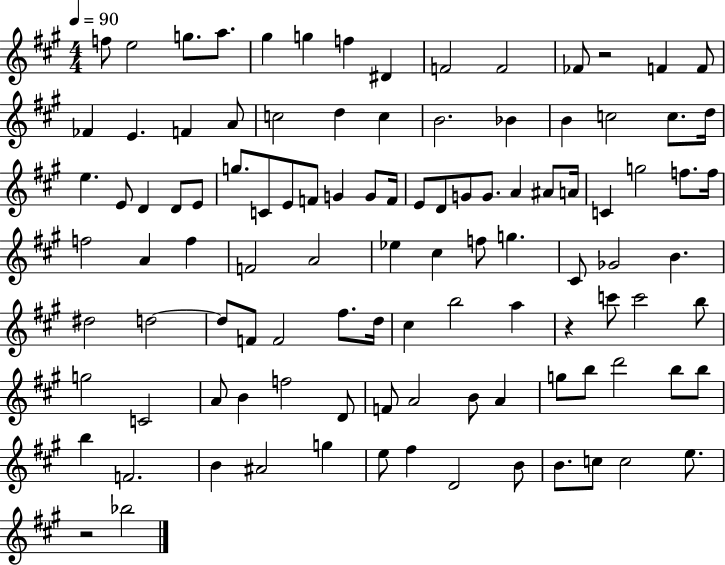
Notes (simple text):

F5/e E5/h G5/e. A5/e. G#5/q G5/q F5/q D#4/q F4/h F4/h Fb4/e R/h F4/q F4/e Fb4/q E4/q. F4/q A4/e C5/h D5/q C5/q B4/h. Bb4/q B4/q C5/h C5/e. D5/s E5/q. E4/e D4/q D4/e E4/e G5/e. C4/e E4/e F4/e G4/q G4/e F4/s E4/e D4/e G4/e G4/e. A4/q A#4/e A4/s C4/q G5/h F5/e. F5/s F5/h A4/q F5/q F4/h A4/h Eb5/q C#5/q F5/e G5/q. C#4/e Gb4/h B4/q. D#5/h D5/h D5/e F4/e F4/h F#5/e. D5/s C#5/q B5/h A5/q R/q C6/e C6/h B5/e G5/h C4/h A4/e B4/q F5/h D4/e F4/e A4/h B4/e A4/q G5/e B5/e D6/h B5/e B5/e B5/q F4/h. B4/q A#4/h G5/q E5/e F#5/q D4/h B4/e B4/e. C5/e C5/h E5/e. R/h Bb5/h